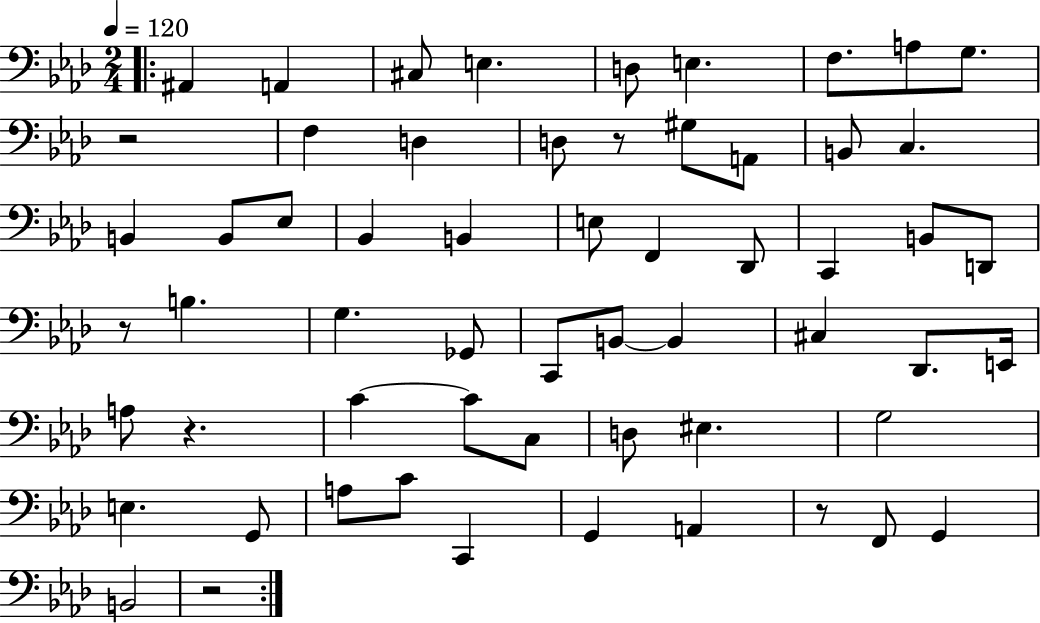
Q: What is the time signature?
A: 2/4